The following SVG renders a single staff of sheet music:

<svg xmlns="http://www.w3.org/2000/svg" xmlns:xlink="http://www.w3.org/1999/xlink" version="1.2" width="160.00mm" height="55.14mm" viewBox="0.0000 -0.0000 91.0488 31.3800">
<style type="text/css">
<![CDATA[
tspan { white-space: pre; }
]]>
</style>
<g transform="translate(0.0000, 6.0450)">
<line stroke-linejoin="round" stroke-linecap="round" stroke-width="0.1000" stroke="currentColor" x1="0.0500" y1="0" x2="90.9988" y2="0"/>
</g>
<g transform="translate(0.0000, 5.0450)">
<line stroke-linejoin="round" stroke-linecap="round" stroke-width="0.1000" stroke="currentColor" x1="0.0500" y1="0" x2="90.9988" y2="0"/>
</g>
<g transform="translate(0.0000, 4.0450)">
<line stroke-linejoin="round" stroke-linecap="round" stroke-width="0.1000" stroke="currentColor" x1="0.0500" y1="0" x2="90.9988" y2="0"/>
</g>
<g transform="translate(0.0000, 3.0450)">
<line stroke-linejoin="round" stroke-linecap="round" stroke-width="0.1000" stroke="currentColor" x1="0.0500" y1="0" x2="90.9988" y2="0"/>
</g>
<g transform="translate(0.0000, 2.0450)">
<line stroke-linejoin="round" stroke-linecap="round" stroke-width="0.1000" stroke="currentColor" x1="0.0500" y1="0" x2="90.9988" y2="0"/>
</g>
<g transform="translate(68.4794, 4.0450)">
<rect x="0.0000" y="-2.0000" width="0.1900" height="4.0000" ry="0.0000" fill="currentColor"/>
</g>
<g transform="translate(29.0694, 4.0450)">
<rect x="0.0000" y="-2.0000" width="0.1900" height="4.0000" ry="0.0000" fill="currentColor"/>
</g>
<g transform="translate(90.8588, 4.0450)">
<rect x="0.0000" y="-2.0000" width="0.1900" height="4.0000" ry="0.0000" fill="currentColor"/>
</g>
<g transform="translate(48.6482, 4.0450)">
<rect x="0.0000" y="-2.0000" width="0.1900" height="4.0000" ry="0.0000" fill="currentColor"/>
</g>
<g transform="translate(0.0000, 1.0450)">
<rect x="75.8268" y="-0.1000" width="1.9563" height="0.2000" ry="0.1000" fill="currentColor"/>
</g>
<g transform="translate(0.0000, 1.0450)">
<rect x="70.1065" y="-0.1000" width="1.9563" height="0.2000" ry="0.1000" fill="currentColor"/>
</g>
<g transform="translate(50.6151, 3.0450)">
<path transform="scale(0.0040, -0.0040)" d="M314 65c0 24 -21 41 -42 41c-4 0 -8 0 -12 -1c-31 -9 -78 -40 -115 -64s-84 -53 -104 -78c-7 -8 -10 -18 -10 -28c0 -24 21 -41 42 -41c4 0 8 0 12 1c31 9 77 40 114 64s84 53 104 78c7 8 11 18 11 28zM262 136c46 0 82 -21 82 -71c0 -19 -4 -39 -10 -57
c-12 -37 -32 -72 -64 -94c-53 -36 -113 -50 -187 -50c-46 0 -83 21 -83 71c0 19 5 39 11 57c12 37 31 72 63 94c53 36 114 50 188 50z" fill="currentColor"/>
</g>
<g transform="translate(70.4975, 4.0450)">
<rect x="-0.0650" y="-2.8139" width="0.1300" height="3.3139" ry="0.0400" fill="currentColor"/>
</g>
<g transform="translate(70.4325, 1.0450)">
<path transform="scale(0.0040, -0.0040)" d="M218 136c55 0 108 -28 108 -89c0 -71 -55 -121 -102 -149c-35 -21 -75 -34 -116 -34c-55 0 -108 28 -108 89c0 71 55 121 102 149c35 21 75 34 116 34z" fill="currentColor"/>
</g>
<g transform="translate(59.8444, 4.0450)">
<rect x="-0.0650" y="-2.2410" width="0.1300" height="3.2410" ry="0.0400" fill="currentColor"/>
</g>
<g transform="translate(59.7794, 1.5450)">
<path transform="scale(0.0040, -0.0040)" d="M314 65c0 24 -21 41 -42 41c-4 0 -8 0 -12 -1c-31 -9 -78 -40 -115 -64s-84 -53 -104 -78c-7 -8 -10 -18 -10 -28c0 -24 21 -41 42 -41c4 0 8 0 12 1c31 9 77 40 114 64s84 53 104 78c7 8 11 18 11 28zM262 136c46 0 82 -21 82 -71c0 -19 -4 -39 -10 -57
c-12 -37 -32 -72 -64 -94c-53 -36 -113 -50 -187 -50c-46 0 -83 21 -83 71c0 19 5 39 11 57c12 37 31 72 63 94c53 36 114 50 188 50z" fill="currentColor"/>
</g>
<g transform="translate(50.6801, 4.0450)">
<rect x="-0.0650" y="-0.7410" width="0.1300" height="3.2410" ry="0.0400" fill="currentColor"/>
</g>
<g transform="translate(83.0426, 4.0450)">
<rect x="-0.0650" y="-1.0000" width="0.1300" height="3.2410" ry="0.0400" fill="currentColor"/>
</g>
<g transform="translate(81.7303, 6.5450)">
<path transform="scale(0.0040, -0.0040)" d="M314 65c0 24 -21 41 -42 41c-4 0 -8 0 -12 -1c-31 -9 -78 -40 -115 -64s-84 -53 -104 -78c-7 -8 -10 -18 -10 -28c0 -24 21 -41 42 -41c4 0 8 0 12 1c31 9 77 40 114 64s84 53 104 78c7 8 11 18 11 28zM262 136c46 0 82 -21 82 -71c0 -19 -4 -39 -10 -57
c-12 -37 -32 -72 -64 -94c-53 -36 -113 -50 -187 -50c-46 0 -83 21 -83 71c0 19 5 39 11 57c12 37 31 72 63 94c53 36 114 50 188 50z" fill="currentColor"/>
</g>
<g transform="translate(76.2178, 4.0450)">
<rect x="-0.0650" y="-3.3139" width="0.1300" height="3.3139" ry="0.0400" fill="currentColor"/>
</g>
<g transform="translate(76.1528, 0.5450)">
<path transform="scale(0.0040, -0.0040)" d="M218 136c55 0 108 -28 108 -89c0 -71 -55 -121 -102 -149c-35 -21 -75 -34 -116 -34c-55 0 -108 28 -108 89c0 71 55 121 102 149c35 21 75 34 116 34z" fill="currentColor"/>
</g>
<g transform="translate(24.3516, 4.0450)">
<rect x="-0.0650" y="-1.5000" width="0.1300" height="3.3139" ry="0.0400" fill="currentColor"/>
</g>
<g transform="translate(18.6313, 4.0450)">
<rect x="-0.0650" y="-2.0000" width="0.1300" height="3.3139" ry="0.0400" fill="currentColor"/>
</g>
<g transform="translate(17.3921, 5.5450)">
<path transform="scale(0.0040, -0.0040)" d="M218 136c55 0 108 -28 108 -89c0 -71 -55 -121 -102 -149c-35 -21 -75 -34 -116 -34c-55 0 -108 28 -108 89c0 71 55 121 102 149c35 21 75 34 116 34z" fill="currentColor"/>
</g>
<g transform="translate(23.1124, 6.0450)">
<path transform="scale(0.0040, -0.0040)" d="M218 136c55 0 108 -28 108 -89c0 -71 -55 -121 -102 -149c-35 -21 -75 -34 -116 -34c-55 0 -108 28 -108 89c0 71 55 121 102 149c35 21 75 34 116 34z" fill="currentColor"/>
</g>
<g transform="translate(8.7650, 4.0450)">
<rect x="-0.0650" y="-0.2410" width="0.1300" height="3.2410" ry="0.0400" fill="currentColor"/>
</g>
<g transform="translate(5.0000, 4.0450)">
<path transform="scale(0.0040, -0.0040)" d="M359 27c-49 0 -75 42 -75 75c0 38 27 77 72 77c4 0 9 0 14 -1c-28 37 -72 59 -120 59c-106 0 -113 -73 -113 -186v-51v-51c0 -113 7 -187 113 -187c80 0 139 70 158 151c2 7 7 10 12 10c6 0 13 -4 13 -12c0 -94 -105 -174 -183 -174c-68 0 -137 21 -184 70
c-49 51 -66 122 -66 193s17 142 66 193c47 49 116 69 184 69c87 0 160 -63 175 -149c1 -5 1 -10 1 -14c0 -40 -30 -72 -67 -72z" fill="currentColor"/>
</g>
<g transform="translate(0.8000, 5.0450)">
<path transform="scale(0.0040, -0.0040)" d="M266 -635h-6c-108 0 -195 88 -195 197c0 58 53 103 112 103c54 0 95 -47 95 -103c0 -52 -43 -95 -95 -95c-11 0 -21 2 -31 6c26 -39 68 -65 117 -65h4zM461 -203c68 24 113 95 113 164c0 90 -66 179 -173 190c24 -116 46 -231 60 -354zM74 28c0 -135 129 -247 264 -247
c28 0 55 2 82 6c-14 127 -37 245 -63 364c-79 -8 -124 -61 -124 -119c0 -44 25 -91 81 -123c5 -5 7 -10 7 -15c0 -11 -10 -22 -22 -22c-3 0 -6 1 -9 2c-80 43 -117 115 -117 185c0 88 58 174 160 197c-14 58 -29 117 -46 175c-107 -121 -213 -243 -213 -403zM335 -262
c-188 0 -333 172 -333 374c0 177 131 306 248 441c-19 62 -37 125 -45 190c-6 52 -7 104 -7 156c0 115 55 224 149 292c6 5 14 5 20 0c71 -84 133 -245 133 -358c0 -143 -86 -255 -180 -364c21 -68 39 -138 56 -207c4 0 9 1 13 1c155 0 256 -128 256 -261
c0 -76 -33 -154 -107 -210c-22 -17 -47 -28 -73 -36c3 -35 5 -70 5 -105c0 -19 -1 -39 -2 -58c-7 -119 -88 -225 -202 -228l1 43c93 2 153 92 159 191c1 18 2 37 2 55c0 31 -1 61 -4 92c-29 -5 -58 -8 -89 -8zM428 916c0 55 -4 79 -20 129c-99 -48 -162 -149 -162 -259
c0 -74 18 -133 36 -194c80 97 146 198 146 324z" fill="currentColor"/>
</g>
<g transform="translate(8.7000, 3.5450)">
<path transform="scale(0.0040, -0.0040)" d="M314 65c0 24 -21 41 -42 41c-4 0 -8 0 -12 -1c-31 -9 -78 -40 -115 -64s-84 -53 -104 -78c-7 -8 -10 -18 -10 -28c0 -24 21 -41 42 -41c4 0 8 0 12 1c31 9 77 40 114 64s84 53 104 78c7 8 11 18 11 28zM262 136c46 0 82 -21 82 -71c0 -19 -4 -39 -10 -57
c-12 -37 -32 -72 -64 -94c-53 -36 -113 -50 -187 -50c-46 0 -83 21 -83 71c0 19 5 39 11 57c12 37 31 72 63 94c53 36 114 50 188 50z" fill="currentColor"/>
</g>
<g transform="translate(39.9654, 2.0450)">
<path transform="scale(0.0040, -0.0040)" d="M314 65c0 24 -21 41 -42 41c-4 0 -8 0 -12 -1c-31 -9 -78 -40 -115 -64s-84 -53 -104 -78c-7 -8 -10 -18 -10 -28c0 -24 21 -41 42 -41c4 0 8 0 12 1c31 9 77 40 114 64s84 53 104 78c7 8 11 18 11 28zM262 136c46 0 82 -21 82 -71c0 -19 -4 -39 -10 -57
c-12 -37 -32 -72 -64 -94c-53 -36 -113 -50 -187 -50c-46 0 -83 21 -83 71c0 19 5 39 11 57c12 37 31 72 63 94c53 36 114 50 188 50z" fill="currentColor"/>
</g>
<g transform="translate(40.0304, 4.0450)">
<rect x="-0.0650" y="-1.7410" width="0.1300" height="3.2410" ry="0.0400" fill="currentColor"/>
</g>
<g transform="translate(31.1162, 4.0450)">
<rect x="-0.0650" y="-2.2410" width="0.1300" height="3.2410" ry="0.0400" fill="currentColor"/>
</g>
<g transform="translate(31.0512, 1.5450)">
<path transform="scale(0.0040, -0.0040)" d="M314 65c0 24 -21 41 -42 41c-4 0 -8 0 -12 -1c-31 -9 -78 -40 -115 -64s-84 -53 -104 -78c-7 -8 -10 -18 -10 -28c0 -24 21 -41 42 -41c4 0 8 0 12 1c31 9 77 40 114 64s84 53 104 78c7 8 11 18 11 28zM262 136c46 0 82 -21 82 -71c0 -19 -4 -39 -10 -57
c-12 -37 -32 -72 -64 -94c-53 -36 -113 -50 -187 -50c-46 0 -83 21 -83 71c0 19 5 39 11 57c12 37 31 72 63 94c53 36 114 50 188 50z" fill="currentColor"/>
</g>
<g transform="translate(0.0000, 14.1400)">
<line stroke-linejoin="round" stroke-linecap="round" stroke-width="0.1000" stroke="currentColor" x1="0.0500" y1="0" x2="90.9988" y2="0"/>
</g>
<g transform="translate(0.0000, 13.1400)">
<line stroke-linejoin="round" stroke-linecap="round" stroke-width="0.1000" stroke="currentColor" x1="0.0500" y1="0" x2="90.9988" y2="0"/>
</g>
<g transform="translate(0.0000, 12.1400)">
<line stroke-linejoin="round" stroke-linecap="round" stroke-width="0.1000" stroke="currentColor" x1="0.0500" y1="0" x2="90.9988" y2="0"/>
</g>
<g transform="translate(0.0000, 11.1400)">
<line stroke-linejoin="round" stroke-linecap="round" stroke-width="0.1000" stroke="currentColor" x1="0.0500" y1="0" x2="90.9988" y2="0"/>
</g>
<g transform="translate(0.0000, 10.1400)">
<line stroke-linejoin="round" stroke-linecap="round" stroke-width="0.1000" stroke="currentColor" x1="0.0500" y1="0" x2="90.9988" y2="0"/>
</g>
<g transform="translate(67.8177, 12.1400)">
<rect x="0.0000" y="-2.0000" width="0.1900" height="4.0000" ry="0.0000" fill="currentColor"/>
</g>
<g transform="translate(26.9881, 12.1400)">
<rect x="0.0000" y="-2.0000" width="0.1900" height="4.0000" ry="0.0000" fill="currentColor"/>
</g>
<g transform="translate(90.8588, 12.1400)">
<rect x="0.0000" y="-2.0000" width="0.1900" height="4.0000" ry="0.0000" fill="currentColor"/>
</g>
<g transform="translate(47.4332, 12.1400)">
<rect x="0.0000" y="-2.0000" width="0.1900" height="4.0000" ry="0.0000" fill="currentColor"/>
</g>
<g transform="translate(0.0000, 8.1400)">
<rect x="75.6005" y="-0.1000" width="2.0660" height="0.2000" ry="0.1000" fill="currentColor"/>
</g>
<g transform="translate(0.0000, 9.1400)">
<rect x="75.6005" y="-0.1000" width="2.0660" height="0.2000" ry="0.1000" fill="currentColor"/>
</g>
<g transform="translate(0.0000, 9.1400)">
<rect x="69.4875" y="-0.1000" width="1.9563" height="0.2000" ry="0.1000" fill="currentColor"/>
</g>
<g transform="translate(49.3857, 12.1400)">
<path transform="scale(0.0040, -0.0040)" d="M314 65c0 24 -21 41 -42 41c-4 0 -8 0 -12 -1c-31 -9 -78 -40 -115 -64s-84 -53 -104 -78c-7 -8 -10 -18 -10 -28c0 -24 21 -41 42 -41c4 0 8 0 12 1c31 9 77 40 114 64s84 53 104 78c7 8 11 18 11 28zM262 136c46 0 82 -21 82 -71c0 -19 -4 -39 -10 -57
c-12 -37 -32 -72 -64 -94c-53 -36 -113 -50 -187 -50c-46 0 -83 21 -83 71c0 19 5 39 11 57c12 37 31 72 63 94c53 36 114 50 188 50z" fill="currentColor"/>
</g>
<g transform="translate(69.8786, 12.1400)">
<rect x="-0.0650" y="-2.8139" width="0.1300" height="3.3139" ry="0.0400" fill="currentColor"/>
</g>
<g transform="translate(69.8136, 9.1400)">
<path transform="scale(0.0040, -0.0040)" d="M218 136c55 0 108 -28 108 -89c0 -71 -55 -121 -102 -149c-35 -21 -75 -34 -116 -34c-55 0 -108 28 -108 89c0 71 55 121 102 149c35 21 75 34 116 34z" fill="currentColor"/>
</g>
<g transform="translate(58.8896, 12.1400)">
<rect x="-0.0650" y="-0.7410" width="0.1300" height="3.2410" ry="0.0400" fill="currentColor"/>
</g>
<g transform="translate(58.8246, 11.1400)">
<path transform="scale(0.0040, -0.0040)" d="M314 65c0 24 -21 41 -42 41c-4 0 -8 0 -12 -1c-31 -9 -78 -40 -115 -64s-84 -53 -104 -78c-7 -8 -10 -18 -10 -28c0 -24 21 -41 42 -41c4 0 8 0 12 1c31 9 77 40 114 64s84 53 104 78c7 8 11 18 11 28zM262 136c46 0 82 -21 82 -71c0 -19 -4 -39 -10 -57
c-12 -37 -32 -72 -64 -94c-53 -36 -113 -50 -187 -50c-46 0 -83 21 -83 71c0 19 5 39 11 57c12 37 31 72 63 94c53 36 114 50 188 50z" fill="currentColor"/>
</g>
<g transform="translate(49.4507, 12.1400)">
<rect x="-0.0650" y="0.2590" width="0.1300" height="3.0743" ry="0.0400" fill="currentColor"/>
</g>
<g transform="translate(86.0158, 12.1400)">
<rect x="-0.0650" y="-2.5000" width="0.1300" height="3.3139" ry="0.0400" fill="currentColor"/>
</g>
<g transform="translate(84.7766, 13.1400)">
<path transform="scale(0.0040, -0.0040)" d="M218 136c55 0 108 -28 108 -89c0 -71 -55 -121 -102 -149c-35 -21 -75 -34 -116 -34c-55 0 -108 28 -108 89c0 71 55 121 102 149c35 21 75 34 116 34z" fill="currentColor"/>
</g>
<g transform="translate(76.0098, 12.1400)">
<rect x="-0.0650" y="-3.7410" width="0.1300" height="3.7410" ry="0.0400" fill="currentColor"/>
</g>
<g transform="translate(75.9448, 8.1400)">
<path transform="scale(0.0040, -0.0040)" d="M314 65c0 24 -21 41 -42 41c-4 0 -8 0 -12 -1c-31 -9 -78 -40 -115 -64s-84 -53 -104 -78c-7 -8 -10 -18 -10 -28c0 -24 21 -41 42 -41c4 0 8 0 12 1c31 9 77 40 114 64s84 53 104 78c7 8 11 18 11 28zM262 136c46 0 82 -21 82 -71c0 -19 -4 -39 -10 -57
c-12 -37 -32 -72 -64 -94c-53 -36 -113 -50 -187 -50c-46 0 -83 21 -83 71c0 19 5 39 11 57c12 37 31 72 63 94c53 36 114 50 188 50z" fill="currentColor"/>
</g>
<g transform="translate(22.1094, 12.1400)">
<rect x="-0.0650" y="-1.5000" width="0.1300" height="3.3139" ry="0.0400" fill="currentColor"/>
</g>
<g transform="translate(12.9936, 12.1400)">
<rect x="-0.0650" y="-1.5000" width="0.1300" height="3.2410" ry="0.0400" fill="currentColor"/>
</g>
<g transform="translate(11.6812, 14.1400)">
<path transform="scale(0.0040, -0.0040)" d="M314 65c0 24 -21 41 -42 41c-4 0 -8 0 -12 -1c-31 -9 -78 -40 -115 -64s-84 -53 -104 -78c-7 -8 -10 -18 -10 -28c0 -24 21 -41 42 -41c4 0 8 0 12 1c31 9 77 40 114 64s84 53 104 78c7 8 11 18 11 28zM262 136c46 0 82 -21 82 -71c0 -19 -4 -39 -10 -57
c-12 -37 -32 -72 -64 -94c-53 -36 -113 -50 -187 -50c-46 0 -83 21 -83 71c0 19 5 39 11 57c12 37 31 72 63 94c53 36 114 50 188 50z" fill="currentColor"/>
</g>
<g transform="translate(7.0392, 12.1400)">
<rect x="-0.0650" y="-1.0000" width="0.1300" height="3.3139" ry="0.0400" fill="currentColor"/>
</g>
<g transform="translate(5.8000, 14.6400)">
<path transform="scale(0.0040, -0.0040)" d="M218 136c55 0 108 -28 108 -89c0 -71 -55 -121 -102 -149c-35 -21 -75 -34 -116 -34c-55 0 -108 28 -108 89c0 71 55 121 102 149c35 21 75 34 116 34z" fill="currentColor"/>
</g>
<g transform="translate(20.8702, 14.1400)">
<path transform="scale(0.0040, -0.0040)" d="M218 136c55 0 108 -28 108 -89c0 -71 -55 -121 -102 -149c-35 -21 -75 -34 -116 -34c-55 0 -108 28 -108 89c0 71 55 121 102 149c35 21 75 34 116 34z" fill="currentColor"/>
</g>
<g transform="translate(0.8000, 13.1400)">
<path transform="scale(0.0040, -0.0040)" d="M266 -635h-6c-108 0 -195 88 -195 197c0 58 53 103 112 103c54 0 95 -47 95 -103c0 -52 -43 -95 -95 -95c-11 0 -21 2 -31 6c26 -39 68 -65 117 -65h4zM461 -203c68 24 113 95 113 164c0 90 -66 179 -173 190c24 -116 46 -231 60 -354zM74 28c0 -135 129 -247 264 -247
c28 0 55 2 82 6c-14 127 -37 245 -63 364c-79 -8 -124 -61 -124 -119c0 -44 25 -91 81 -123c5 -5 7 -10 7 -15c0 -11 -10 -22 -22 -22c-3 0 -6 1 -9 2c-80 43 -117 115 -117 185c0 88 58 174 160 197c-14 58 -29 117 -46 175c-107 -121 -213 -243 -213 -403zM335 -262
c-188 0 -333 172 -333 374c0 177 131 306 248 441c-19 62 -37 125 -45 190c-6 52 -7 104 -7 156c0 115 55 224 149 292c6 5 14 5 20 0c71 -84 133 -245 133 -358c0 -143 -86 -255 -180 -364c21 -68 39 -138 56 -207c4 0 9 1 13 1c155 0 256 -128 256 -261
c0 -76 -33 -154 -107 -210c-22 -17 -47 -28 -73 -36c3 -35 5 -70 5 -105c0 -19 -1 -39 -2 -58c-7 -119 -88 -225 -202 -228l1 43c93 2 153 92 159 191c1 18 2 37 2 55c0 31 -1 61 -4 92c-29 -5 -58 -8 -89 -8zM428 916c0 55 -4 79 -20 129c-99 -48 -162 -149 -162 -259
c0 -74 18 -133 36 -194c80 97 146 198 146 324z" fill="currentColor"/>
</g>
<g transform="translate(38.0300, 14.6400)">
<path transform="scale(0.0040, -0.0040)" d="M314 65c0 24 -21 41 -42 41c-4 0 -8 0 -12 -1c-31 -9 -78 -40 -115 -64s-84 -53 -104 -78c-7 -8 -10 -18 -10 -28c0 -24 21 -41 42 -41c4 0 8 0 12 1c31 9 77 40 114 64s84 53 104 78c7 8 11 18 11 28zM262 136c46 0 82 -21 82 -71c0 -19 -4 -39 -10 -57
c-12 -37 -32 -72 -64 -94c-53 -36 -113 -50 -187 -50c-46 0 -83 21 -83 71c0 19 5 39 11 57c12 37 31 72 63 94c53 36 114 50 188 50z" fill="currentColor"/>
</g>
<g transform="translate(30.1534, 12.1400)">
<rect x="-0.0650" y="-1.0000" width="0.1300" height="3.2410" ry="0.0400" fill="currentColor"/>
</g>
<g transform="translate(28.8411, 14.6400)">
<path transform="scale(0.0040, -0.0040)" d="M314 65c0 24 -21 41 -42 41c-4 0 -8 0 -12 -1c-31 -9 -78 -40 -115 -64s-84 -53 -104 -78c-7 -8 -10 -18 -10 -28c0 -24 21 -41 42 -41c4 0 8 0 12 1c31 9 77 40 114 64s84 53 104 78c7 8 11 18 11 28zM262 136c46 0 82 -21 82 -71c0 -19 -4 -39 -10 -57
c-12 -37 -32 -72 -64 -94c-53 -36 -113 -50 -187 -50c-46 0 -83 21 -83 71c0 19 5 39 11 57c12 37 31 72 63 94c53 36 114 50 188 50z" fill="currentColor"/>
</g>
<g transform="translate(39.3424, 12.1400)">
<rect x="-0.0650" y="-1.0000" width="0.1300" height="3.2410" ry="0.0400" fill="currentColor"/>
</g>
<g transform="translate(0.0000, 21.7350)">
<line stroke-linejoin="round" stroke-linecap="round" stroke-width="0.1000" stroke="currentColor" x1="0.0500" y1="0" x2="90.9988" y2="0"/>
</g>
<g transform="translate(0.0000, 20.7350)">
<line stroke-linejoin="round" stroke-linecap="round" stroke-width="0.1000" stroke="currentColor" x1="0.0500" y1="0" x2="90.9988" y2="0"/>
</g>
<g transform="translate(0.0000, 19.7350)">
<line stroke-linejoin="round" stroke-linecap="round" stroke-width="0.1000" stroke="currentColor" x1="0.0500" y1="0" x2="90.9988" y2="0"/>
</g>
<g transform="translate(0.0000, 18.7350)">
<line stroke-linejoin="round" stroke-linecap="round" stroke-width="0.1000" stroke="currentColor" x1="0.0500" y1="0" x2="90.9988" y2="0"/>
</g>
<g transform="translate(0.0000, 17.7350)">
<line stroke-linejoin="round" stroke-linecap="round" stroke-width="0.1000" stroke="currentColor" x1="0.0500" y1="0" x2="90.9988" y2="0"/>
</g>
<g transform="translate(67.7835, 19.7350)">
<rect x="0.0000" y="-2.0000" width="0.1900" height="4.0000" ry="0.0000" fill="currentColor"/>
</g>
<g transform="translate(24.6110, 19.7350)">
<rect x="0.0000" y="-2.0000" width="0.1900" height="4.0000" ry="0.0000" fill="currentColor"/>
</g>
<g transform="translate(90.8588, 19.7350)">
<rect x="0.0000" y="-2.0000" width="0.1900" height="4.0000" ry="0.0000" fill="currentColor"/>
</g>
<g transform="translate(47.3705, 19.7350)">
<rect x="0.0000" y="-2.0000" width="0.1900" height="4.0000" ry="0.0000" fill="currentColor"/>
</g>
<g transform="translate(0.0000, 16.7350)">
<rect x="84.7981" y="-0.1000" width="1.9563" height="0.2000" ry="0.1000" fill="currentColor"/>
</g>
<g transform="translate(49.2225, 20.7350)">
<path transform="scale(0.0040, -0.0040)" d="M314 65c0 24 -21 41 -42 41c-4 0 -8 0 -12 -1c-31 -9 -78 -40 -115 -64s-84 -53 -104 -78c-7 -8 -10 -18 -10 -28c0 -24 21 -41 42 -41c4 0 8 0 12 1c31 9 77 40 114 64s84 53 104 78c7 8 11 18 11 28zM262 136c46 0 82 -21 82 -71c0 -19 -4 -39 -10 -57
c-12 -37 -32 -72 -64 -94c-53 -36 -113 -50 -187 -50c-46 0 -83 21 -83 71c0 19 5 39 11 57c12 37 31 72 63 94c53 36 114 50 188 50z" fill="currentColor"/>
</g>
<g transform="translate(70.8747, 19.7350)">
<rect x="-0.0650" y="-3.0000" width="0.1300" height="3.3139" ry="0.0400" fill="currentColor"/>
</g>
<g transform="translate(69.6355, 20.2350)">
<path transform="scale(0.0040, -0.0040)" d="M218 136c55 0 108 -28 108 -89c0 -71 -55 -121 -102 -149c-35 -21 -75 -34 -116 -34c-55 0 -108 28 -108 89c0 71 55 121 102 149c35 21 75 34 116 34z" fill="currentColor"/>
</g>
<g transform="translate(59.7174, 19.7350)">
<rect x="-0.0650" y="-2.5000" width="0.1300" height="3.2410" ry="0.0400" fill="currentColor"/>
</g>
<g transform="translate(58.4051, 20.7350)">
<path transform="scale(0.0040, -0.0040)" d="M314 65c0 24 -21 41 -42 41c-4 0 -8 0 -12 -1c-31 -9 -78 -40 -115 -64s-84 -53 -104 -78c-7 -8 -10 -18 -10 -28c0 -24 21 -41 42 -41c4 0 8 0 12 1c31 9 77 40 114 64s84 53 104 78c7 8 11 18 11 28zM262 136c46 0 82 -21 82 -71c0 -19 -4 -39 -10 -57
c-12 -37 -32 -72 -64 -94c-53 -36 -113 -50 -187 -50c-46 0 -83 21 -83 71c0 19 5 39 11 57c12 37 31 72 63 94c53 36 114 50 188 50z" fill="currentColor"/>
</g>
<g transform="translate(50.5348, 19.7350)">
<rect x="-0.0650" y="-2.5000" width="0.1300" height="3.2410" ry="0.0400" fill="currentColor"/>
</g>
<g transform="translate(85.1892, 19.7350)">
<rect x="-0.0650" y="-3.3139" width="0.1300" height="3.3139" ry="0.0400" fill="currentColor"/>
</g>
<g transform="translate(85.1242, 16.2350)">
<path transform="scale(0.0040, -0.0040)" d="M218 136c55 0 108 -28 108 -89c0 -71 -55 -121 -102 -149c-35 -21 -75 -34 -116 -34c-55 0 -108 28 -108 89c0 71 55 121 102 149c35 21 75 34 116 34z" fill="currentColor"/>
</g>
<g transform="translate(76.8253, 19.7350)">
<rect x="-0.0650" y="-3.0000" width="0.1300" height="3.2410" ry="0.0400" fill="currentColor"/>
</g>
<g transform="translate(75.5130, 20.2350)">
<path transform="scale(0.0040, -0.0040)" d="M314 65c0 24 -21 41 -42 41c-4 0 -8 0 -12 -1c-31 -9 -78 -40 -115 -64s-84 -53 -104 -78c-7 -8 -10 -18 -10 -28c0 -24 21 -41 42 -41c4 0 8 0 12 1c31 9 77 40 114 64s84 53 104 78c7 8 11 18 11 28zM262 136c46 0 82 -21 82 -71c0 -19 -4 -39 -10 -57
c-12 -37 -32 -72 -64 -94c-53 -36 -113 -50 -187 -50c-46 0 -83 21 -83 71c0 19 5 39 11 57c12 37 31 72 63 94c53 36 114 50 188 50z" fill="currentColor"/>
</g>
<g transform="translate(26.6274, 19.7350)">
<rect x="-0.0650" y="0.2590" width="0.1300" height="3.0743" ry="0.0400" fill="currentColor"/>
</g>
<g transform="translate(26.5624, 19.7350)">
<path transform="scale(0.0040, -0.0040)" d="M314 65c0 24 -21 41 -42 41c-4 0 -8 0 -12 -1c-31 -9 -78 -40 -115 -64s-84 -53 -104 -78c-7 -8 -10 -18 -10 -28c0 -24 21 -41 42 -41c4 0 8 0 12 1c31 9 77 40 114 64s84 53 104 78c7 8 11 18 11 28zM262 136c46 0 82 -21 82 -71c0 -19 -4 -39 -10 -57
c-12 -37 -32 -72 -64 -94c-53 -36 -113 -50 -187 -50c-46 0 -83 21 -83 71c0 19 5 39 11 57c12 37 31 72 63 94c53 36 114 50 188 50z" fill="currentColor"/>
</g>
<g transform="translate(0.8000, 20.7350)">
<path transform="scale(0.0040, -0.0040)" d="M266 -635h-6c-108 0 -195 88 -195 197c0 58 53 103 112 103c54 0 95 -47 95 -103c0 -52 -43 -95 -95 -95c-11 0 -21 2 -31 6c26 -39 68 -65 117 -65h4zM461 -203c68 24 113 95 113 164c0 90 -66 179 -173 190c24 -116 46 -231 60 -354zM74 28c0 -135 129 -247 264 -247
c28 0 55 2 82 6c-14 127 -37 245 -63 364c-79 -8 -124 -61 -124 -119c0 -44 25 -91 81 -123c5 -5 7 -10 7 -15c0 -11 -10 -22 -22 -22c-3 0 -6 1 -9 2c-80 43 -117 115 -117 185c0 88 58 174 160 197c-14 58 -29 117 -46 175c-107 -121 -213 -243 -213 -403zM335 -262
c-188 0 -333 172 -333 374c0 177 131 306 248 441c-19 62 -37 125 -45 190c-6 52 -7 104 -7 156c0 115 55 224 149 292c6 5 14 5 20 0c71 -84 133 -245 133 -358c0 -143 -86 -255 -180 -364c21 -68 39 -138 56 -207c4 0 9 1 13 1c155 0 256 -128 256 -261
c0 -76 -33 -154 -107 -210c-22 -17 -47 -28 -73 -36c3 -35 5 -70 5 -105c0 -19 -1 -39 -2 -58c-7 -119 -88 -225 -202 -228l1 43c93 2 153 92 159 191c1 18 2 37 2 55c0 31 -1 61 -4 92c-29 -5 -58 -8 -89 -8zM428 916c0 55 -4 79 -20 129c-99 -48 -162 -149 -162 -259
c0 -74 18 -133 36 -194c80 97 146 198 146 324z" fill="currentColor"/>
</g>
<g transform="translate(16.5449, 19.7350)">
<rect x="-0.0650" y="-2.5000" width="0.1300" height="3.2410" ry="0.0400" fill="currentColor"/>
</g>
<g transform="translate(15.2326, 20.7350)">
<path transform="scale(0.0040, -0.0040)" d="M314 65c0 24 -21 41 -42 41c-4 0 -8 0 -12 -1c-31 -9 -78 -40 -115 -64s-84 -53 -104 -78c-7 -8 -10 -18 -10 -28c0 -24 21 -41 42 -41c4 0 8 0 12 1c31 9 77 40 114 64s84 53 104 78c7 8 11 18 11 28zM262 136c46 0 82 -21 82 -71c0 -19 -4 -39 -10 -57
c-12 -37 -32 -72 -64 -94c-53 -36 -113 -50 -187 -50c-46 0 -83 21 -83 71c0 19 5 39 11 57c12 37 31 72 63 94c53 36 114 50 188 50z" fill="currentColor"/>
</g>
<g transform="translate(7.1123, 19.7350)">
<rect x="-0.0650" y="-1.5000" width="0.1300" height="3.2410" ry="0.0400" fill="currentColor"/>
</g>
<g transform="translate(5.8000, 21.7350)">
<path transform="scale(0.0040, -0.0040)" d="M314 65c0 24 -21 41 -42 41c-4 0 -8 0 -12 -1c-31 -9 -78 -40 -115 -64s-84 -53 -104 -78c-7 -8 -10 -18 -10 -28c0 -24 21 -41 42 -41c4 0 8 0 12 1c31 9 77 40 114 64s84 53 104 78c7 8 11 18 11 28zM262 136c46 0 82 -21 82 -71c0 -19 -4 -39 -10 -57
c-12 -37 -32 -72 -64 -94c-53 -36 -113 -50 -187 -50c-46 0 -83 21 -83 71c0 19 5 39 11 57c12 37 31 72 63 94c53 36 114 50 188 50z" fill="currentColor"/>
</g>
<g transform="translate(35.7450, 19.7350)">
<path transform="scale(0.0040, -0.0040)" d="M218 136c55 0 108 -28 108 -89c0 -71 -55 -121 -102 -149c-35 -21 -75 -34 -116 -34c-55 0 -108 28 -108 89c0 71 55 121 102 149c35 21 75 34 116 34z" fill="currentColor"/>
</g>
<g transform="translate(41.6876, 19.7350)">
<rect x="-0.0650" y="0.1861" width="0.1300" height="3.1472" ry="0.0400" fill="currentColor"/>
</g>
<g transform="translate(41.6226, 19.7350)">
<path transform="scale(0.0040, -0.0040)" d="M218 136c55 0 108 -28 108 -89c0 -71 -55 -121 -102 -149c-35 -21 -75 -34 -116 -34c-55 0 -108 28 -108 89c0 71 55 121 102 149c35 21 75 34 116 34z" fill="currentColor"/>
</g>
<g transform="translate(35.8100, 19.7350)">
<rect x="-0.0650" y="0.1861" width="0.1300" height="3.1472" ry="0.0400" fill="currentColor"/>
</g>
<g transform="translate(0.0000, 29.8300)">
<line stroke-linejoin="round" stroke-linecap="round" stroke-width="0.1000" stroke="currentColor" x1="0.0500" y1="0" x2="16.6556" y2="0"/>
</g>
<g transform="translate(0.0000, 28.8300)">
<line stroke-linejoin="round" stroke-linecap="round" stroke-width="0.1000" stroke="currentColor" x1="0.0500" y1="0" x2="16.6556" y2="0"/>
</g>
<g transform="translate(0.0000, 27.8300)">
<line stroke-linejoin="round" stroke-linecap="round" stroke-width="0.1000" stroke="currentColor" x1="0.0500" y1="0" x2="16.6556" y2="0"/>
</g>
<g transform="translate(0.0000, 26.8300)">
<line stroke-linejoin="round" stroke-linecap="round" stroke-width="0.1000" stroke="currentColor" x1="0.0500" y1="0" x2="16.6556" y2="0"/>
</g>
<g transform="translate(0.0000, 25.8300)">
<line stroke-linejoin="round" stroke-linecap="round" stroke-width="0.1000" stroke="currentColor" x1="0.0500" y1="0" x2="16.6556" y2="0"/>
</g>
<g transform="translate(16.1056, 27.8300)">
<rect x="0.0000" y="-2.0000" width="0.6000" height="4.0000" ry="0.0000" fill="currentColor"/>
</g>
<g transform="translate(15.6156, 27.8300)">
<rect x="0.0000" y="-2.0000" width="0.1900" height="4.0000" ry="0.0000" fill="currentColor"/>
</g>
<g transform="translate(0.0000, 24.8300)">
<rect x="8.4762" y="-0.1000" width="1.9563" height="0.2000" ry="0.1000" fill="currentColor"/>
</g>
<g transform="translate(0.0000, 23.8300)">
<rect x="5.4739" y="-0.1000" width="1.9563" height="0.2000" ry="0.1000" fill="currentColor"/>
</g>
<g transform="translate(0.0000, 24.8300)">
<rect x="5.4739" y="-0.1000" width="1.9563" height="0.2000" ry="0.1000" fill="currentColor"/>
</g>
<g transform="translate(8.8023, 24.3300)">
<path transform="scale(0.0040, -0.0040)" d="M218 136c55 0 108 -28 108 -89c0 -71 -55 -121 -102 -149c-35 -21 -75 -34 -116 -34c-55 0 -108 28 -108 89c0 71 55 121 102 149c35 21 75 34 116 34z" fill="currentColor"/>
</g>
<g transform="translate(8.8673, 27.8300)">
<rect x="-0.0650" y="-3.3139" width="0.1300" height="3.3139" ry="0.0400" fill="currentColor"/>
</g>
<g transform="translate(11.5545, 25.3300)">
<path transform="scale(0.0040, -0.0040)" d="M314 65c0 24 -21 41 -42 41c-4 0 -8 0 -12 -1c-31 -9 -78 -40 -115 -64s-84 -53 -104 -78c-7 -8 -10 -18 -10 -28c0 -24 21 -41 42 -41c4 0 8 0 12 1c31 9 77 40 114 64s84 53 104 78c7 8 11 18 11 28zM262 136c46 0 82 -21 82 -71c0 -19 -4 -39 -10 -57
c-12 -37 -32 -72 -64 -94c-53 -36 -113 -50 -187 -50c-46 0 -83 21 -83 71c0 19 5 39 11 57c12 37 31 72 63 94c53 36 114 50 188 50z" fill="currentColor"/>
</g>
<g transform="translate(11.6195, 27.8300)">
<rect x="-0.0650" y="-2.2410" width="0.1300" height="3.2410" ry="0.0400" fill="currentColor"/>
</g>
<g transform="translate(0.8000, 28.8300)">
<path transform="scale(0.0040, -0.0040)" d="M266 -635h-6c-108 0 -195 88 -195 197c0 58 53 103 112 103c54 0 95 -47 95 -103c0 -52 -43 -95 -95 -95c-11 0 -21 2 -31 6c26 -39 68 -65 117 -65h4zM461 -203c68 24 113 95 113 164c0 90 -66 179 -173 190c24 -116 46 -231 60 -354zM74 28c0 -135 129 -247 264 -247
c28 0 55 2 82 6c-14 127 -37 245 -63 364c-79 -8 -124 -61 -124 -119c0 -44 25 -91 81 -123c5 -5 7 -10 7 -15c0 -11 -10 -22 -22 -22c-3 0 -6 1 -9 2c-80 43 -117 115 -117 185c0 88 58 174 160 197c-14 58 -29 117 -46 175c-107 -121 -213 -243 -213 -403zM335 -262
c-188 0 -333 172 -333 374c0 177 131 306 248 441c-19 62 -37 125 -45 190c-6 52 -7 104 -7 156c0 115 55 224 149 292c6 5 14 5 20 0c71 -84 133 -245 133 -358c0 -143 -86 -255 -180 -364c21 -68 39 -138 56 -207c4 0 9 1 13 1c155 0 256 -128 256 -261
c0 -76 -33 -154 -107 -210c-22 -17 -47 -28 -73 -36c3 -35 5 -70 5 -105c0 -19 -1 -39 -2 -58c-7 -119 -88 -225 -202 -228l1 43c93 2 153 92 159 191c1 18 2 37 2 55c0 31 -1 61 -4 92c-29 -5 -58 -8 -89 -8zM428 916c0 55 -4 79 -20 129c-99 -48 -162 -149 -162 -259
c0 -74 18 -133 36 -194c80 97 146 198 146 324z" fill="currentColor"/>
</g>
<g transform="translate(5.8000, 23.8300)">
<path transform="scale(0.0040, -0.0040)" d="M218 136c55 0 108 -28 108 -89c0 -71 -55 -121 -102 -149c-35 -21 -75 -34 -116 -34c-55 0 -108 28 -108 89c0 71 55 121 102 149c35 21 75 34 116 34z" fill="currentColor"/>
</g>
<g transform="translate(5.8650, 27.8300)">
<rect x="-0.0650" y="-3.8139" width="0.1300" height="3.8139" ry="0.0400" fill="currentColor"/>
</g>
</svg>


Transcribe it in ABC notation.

X:1
T:
M:C
L:1/8
K:C
c4 F2 E2 | g4 f4 | d4 g4 | a2 b2 D4 |
D2 E4 E2 | D4 D4 | B4 d4 | a2 c'4 G2 |
E4 G4 | B4 B2 B2 | G4 G4 | A2 A4 b2 |
c'2 b2 g4 |]